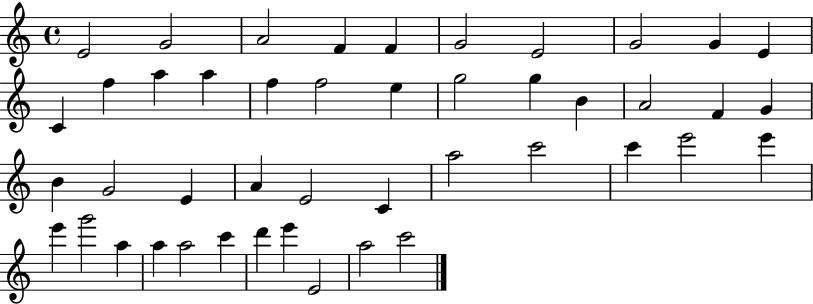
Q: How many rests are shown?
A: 0